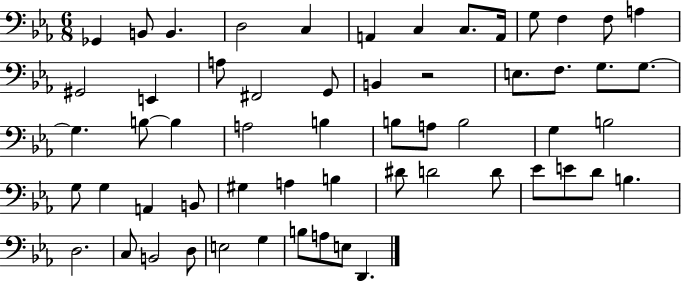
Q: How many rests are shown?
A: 1